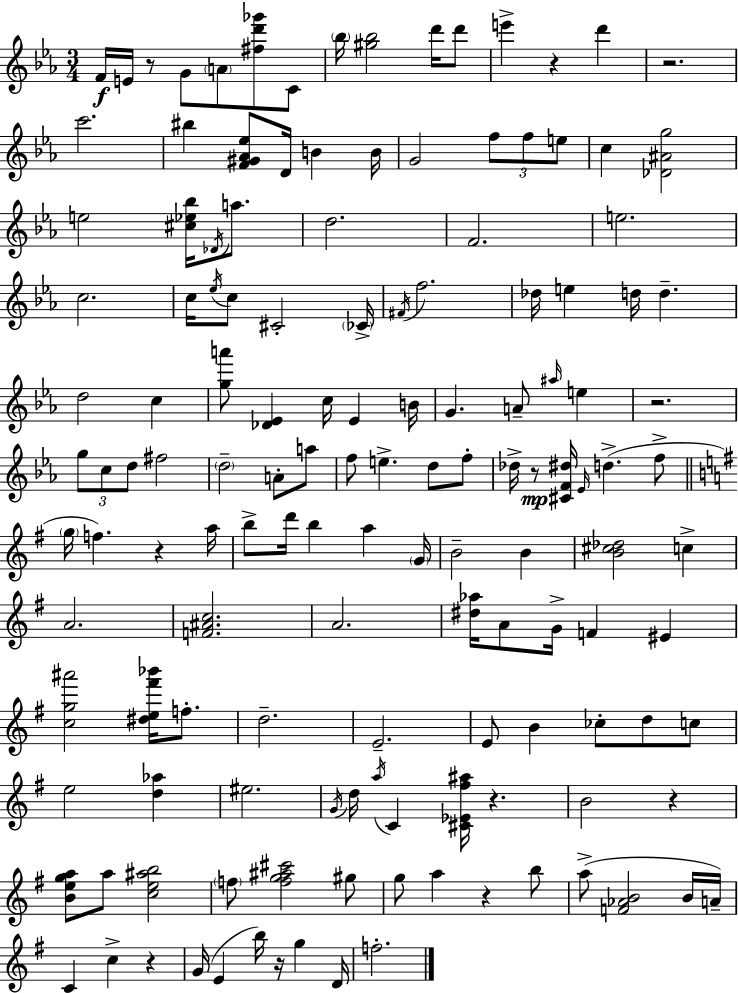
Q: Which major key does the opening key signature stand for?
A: Eb major